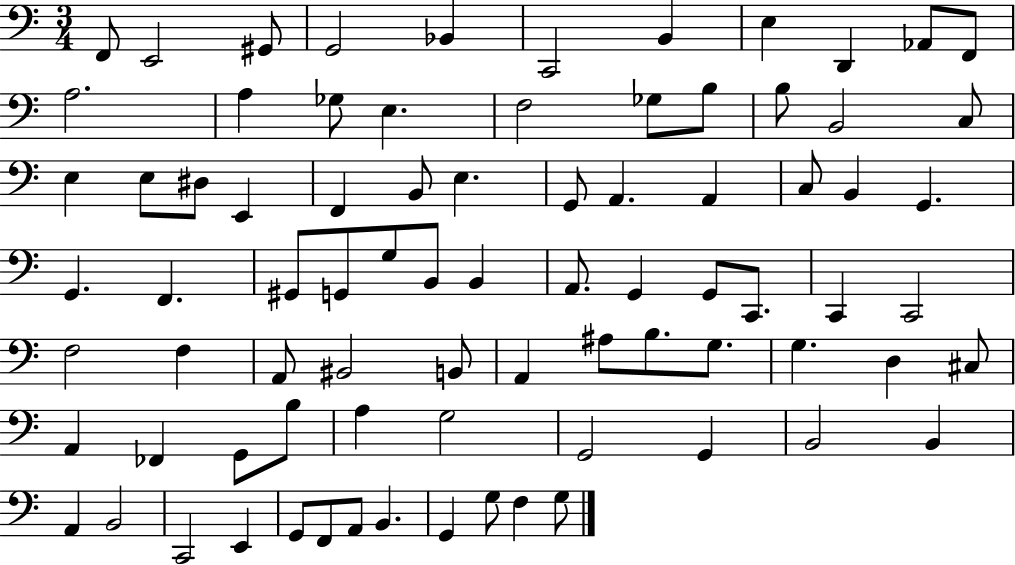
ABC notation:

X:1
T:
M:3/4
L:1/8
K:C clef=bass
F,, E,,4 ^G,, | G,,4 _B,,2 | C,,4 B,,2 | E,2 D,,2 _A,, F,, |
A,6 | A,2 _G, E,3 | F,4 _G, B, | B, B,,4 C, |
E,2 E, ^D, E,,2 | F,,2 B,, E,3 | G,, A,,3 A,,2 | C, B,,2 G,,3 |
G,,3 F,,3 | ^G,, =G,, =G, B,, B,,2 | A,,3/2 G,,2 G,, C,,3/2 | C,,2 C,,4 |
F,4 F,2 | A,, ^B,,4 =B,, | A,,2 ^A, B,3/2 G,3/2 | G,3 D,2 ^C, |
A,,2 _F,,2 G,, B, | A,2 G,4 | G,,4 G,,2 | B,,4 B,,2 |
A,,2 B,,4 | C,,4 E,,2 | G,, F,, A,, B,,3 | G,,2 G, F,2 G, |]